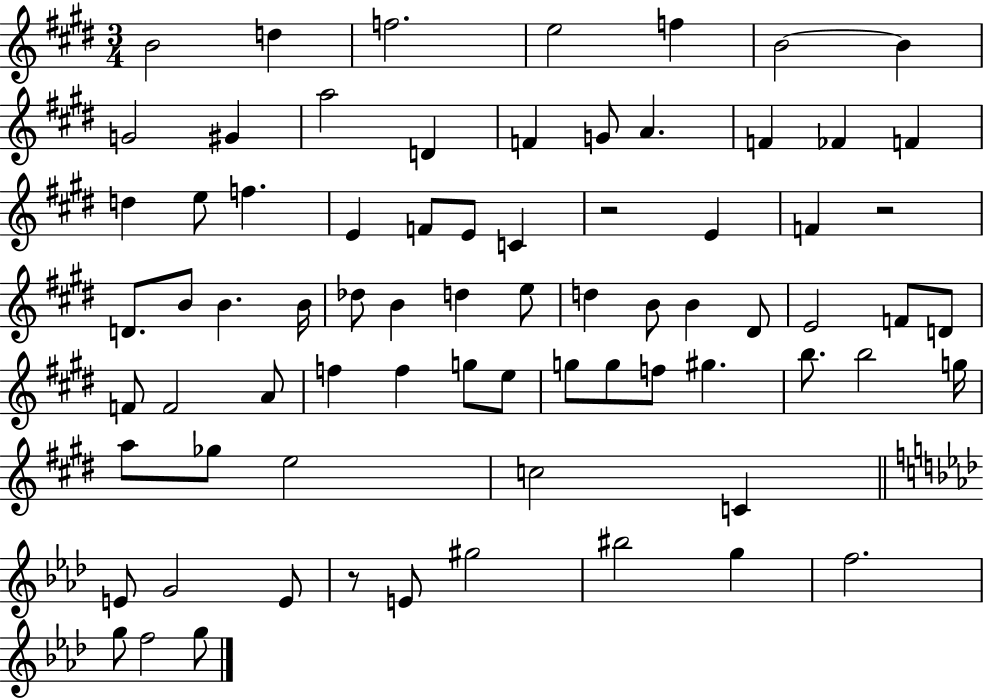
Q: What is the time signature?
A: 3/4